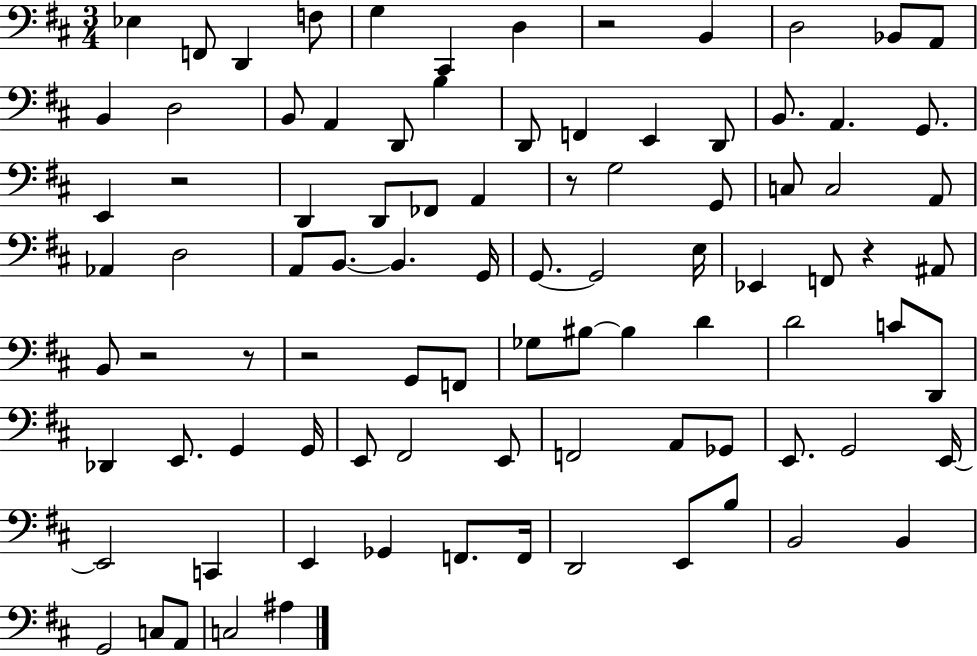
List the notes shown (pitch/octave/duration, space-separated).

Eb3/q F2/e D2/q F3/e G3/q C#2/q D3/q R/h B2/q D3/h Bb2/e A2/e B2/q D3/h B2/e A2/q D2/e B3/q D2/e F2/q E2/q D2/e B2/e. A2/q. G2/e. E2/q R/h D2/q D2/e Fb2/e A2/q R/e G3/h G2/e C3/e C3/h A2/e Ab2/q D3/h A2/e B2/e. B2/q. G2/s G2/e. G2/h E3/s Eb2/q F2/e R/q A#2/e B2/e R/h R/e R/h G2/e F2/e Gb3/e B#3/e B#3/q D4/q D4/h C4/e D2/e Db2/q E2/e. G2/q G2/s E2/e F#2/h E2/e F2/h A2/e Gb2/e E2/e. G2/h E2/s E2/h C2/q E2/q Gb2/q F2/e. F2/s D2/h E2/e B3/e B2/h B2/q G2/h C3/e A2/e C3/h A#3/q